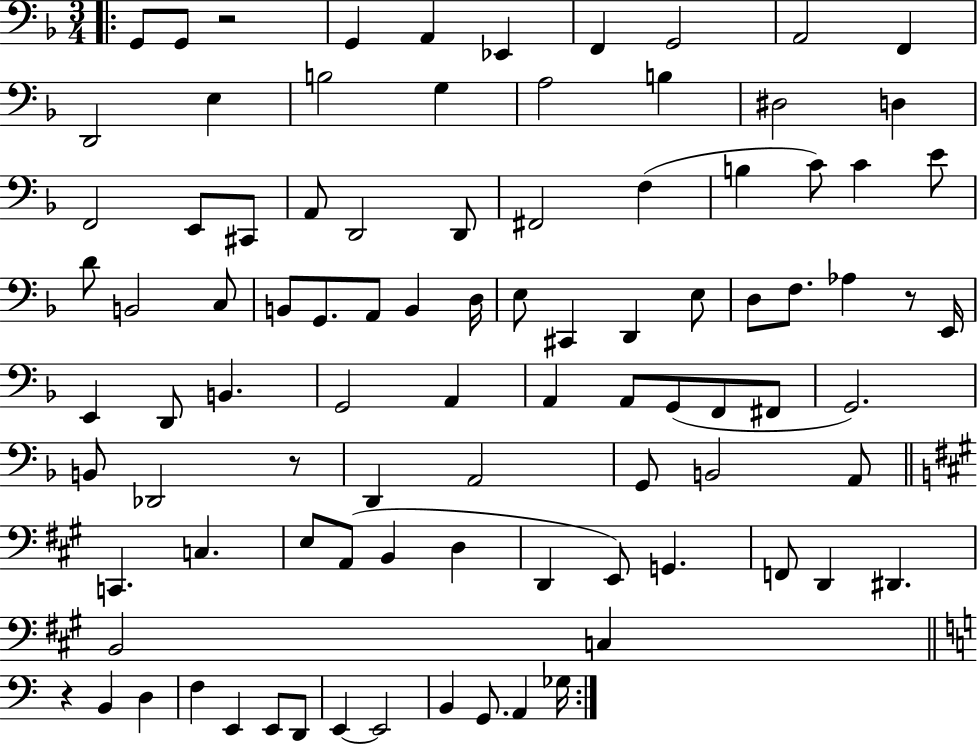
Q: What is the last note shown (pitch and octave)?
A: Gb3